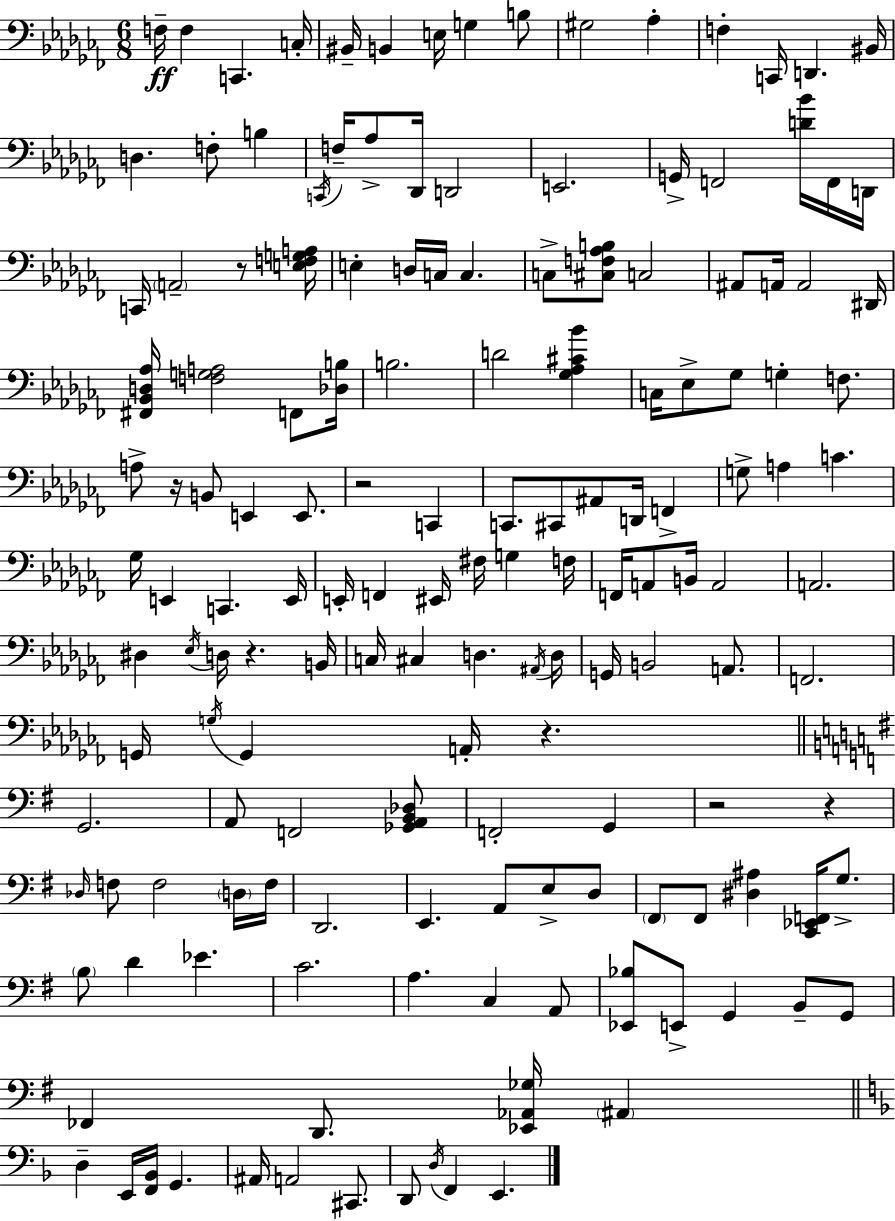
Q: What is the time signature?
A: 6/8